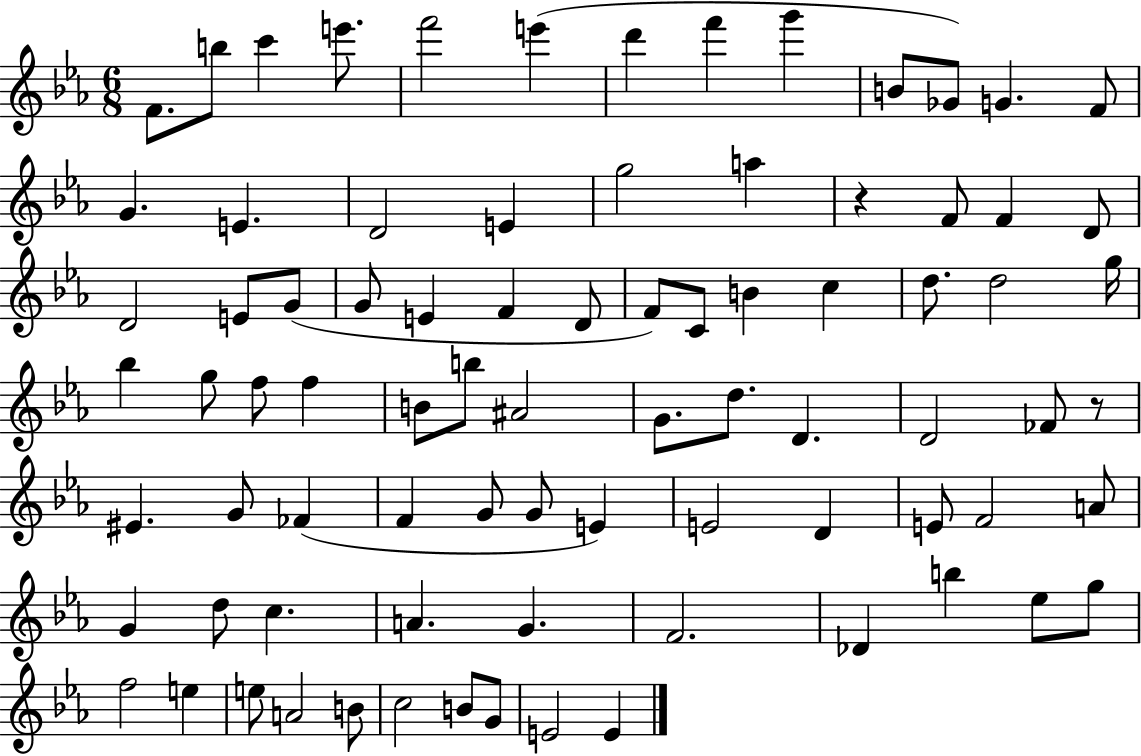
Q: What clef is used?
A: treble